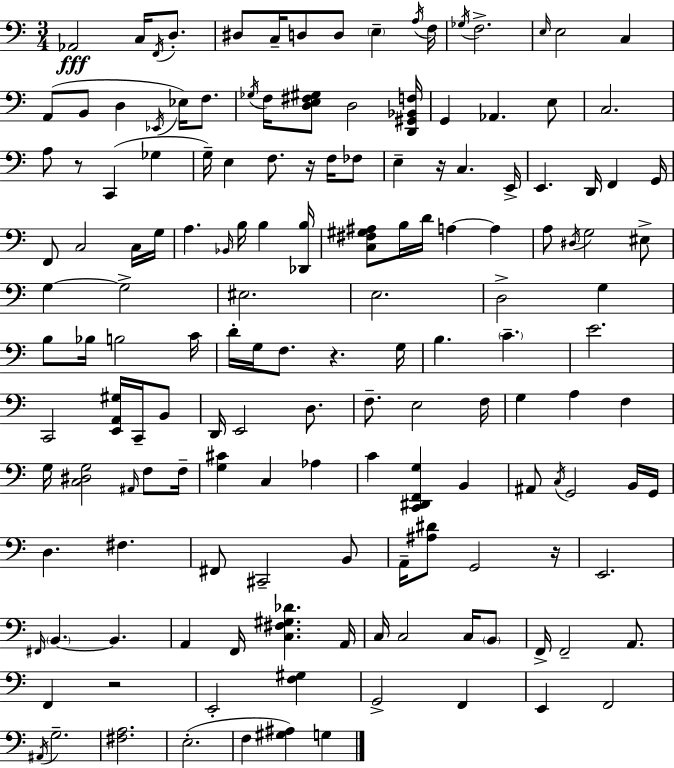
{
  \clef bass
  \numericTimeSignature
  \time 3/4
  \key c \major
  aes,2\fff c16 \acciaccatura { f,16 } d8.-. | dis8 c16-- d8 d8 \parenthesize e4-- \acciaccatura { a16 } f16 | \acciaccatura { ges16 } f2.-> | \grace { e16 } e2 c4 | \break a,8( b,8 d4 \acciaccatura { ees,16 } ees16) f8. | \acciaccatura { ges16 } f16 <d e fis gis>8 d2 <d, gis, bes, f>16 | g,4 aes,4. e8 | c2. | \break a8 r8 c,4( ges4 | g16--) e4 f8. r16 f16 fes8 | e4-- r16 c4. e,16-> | e,4. d,16 f,4 g,16 | \break f,8 c2 c16 g16 | a4. \grace { bes,16 } b16 b4 <des, b>16 | <c fis gis ais>8 b16 d'16 a4~ a4 | a8 \acciaccatura { dis16 } g2 eis8-> | \break g4~ g2-> | eis2. | e2. | d2-> g4 | \break b8 bes16 b2 c'16 | d'16-. g16 f8. r4. g16 | b4. \parenthesize c'4.-- | e'2. | \break c,2 <e, a, gis>16 c,16-- b,8 | d,16 e,2 d8. | f8.-- e2 f16 | g4 a4 f4 | \break g16 <c dis g>2 \grace { ais,16 } f8 f16-- | <g cis'>4 c4 aes4 | c'4 <c, dis, f, g>4 b,4 | ais,8 \acciaccatura { c16 } g,2 b,16 g,16 | \break d4. fis4. | fis,8 cis,2-- b,8 | a,16-- <ais dis'>8 g,2 r16 | e,2. | \break \grace { fis,16 } \parenthesize b,4.~ b,4. | a,4 f,16 <c fis gis des'>4. a,16 | c16 c2 c16 \parenthesize b,8 | f,16-> f,2-- a,8. | \break f,4 r2 | e,2-. <f gis>4 | g,2-> f,4 | e,4 f,2 | \break \acciaccatura { ais,16 } g2.-- | <fis a>2. | e2.-.( | f4 <gis ais>4) g4 | \break \bar "|."
}